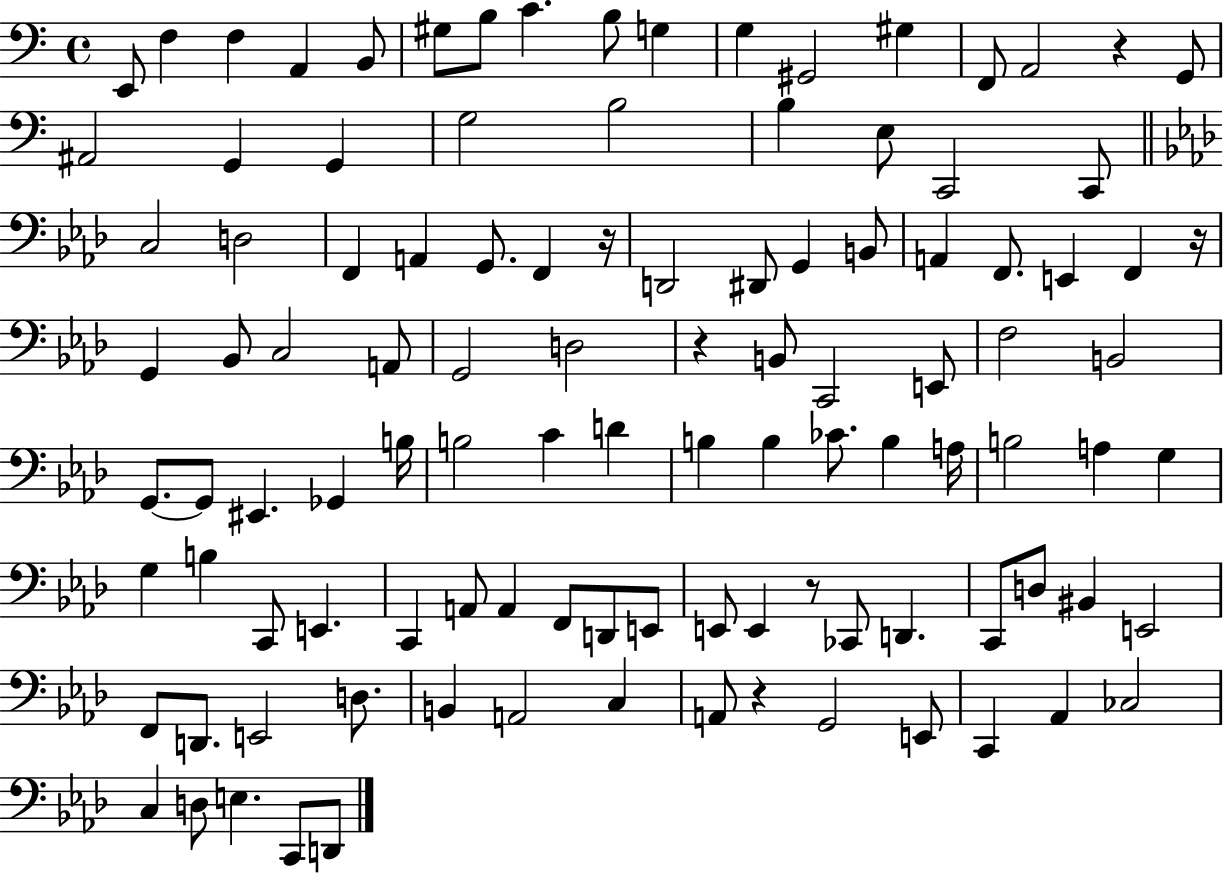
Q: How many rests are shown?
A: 6